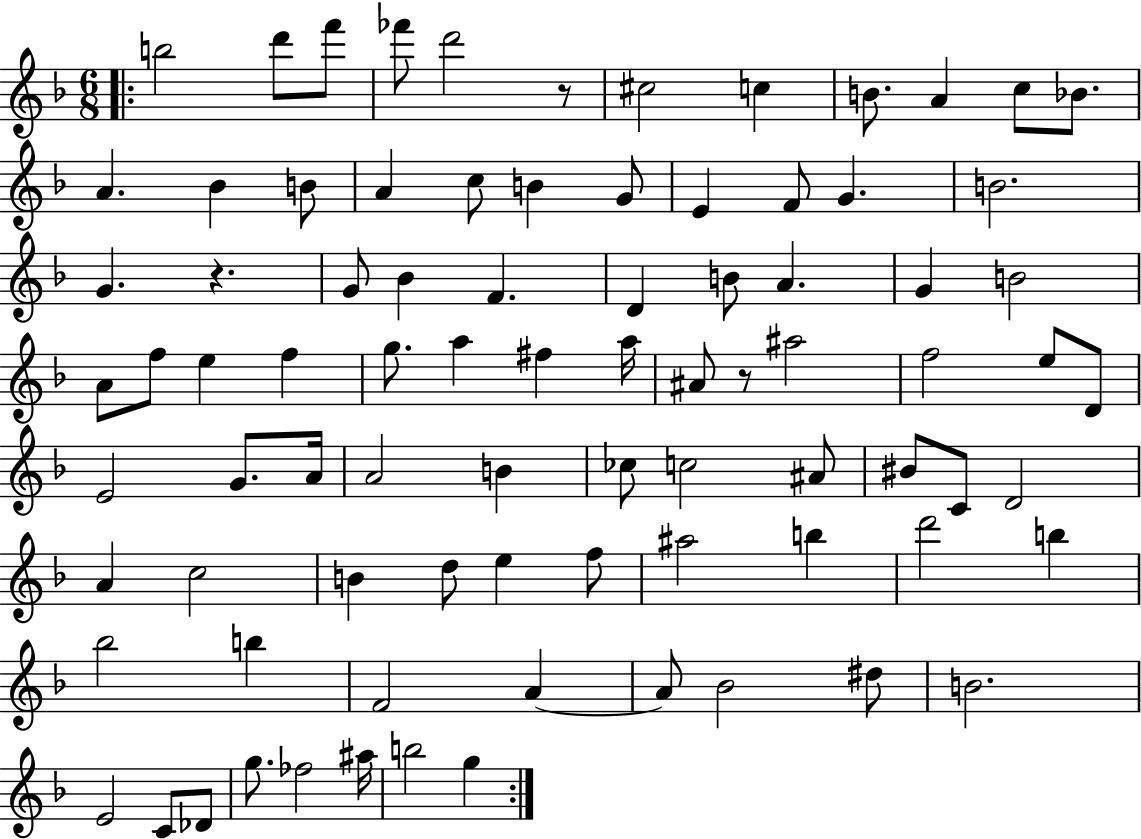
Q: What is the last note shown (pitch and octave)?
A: G5